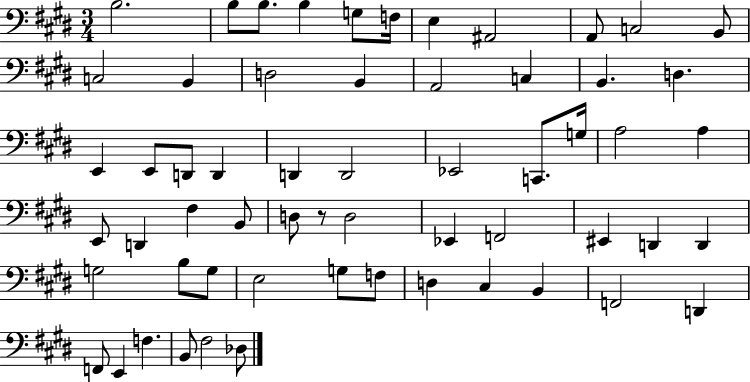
{
  \clef bass
  \numericTimeSignature
  \time 3/4
  \key e \major
  b2. | b8 b8. b4 g8 f16 | e4 ais,2 | a,8 c2 b,8 | \break c2 b,4 | d2 b,4 | a,2 c4 | b,4. d4. | \break e,4 e,8 d,8 d,4 | d,4 d,2 | ees,2 c,8. g16 | a2 a4 | \break e,8 d,4 fis4 b,8 | d8 r8 d2 | ees,4 f,2 | eis,4 d,4 d,4 | \break g2 b8 g8 | e2 g8 f8 | d4 cis4 b,4 | f,2 d,4 | \break f,8 e,4 f4. | b,8 fis2 des8 | \bar "|."
}